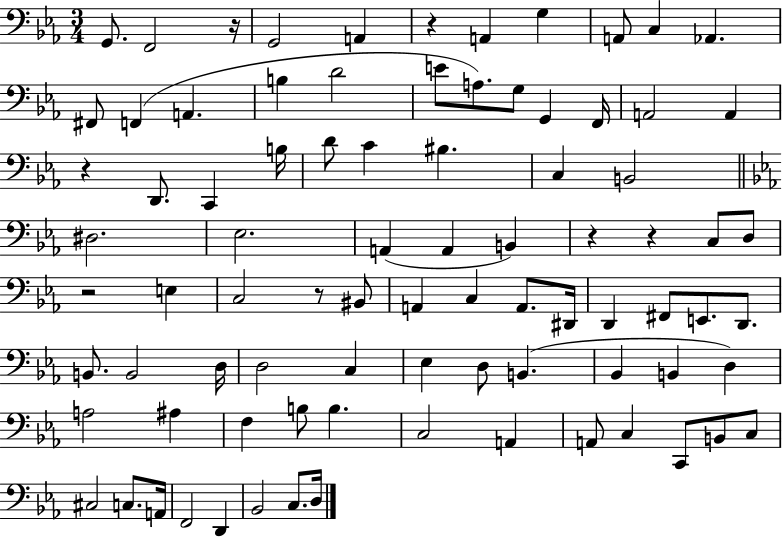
{
  \clef bass
  \numericTimeSignature
  \time 3/4
  \key ees \major
  g,8. f,2 r16 | g,2 a,4 | r4 a,4 g4 | a,8 c4 aes,4. | \break fis,8 f,4( a,4. | b4 d'2 | e'8 a8.) g8 g,4 f,16 | a,2 a,4 | \break r4 d,8. c,4 b16 | d'8 c'4 bis4. | c4 b,2 | \bar "||" \break \key c \minor dis2. | ees2. | a,4( a,4 b,4) | r4 r4 c8 d8 | \break r2 e4 | c2 r8 bis,8 | a,4 c4 a,8. dis,16 | d,4 fis,8 e,8. d,8. | \break b,8. b,2 d16 | d2 c4 | ees4 d8 b,4.( | bes,4 b,4 d4) | \break a2 ais4 | f4 b8 b4. | c2 a,4 | a,8 c4 c,8 b,8 c8 | \break cis2 c8. a,16 | f,2 d,4 | bes,2 c8. d16 | \bar "|."
}